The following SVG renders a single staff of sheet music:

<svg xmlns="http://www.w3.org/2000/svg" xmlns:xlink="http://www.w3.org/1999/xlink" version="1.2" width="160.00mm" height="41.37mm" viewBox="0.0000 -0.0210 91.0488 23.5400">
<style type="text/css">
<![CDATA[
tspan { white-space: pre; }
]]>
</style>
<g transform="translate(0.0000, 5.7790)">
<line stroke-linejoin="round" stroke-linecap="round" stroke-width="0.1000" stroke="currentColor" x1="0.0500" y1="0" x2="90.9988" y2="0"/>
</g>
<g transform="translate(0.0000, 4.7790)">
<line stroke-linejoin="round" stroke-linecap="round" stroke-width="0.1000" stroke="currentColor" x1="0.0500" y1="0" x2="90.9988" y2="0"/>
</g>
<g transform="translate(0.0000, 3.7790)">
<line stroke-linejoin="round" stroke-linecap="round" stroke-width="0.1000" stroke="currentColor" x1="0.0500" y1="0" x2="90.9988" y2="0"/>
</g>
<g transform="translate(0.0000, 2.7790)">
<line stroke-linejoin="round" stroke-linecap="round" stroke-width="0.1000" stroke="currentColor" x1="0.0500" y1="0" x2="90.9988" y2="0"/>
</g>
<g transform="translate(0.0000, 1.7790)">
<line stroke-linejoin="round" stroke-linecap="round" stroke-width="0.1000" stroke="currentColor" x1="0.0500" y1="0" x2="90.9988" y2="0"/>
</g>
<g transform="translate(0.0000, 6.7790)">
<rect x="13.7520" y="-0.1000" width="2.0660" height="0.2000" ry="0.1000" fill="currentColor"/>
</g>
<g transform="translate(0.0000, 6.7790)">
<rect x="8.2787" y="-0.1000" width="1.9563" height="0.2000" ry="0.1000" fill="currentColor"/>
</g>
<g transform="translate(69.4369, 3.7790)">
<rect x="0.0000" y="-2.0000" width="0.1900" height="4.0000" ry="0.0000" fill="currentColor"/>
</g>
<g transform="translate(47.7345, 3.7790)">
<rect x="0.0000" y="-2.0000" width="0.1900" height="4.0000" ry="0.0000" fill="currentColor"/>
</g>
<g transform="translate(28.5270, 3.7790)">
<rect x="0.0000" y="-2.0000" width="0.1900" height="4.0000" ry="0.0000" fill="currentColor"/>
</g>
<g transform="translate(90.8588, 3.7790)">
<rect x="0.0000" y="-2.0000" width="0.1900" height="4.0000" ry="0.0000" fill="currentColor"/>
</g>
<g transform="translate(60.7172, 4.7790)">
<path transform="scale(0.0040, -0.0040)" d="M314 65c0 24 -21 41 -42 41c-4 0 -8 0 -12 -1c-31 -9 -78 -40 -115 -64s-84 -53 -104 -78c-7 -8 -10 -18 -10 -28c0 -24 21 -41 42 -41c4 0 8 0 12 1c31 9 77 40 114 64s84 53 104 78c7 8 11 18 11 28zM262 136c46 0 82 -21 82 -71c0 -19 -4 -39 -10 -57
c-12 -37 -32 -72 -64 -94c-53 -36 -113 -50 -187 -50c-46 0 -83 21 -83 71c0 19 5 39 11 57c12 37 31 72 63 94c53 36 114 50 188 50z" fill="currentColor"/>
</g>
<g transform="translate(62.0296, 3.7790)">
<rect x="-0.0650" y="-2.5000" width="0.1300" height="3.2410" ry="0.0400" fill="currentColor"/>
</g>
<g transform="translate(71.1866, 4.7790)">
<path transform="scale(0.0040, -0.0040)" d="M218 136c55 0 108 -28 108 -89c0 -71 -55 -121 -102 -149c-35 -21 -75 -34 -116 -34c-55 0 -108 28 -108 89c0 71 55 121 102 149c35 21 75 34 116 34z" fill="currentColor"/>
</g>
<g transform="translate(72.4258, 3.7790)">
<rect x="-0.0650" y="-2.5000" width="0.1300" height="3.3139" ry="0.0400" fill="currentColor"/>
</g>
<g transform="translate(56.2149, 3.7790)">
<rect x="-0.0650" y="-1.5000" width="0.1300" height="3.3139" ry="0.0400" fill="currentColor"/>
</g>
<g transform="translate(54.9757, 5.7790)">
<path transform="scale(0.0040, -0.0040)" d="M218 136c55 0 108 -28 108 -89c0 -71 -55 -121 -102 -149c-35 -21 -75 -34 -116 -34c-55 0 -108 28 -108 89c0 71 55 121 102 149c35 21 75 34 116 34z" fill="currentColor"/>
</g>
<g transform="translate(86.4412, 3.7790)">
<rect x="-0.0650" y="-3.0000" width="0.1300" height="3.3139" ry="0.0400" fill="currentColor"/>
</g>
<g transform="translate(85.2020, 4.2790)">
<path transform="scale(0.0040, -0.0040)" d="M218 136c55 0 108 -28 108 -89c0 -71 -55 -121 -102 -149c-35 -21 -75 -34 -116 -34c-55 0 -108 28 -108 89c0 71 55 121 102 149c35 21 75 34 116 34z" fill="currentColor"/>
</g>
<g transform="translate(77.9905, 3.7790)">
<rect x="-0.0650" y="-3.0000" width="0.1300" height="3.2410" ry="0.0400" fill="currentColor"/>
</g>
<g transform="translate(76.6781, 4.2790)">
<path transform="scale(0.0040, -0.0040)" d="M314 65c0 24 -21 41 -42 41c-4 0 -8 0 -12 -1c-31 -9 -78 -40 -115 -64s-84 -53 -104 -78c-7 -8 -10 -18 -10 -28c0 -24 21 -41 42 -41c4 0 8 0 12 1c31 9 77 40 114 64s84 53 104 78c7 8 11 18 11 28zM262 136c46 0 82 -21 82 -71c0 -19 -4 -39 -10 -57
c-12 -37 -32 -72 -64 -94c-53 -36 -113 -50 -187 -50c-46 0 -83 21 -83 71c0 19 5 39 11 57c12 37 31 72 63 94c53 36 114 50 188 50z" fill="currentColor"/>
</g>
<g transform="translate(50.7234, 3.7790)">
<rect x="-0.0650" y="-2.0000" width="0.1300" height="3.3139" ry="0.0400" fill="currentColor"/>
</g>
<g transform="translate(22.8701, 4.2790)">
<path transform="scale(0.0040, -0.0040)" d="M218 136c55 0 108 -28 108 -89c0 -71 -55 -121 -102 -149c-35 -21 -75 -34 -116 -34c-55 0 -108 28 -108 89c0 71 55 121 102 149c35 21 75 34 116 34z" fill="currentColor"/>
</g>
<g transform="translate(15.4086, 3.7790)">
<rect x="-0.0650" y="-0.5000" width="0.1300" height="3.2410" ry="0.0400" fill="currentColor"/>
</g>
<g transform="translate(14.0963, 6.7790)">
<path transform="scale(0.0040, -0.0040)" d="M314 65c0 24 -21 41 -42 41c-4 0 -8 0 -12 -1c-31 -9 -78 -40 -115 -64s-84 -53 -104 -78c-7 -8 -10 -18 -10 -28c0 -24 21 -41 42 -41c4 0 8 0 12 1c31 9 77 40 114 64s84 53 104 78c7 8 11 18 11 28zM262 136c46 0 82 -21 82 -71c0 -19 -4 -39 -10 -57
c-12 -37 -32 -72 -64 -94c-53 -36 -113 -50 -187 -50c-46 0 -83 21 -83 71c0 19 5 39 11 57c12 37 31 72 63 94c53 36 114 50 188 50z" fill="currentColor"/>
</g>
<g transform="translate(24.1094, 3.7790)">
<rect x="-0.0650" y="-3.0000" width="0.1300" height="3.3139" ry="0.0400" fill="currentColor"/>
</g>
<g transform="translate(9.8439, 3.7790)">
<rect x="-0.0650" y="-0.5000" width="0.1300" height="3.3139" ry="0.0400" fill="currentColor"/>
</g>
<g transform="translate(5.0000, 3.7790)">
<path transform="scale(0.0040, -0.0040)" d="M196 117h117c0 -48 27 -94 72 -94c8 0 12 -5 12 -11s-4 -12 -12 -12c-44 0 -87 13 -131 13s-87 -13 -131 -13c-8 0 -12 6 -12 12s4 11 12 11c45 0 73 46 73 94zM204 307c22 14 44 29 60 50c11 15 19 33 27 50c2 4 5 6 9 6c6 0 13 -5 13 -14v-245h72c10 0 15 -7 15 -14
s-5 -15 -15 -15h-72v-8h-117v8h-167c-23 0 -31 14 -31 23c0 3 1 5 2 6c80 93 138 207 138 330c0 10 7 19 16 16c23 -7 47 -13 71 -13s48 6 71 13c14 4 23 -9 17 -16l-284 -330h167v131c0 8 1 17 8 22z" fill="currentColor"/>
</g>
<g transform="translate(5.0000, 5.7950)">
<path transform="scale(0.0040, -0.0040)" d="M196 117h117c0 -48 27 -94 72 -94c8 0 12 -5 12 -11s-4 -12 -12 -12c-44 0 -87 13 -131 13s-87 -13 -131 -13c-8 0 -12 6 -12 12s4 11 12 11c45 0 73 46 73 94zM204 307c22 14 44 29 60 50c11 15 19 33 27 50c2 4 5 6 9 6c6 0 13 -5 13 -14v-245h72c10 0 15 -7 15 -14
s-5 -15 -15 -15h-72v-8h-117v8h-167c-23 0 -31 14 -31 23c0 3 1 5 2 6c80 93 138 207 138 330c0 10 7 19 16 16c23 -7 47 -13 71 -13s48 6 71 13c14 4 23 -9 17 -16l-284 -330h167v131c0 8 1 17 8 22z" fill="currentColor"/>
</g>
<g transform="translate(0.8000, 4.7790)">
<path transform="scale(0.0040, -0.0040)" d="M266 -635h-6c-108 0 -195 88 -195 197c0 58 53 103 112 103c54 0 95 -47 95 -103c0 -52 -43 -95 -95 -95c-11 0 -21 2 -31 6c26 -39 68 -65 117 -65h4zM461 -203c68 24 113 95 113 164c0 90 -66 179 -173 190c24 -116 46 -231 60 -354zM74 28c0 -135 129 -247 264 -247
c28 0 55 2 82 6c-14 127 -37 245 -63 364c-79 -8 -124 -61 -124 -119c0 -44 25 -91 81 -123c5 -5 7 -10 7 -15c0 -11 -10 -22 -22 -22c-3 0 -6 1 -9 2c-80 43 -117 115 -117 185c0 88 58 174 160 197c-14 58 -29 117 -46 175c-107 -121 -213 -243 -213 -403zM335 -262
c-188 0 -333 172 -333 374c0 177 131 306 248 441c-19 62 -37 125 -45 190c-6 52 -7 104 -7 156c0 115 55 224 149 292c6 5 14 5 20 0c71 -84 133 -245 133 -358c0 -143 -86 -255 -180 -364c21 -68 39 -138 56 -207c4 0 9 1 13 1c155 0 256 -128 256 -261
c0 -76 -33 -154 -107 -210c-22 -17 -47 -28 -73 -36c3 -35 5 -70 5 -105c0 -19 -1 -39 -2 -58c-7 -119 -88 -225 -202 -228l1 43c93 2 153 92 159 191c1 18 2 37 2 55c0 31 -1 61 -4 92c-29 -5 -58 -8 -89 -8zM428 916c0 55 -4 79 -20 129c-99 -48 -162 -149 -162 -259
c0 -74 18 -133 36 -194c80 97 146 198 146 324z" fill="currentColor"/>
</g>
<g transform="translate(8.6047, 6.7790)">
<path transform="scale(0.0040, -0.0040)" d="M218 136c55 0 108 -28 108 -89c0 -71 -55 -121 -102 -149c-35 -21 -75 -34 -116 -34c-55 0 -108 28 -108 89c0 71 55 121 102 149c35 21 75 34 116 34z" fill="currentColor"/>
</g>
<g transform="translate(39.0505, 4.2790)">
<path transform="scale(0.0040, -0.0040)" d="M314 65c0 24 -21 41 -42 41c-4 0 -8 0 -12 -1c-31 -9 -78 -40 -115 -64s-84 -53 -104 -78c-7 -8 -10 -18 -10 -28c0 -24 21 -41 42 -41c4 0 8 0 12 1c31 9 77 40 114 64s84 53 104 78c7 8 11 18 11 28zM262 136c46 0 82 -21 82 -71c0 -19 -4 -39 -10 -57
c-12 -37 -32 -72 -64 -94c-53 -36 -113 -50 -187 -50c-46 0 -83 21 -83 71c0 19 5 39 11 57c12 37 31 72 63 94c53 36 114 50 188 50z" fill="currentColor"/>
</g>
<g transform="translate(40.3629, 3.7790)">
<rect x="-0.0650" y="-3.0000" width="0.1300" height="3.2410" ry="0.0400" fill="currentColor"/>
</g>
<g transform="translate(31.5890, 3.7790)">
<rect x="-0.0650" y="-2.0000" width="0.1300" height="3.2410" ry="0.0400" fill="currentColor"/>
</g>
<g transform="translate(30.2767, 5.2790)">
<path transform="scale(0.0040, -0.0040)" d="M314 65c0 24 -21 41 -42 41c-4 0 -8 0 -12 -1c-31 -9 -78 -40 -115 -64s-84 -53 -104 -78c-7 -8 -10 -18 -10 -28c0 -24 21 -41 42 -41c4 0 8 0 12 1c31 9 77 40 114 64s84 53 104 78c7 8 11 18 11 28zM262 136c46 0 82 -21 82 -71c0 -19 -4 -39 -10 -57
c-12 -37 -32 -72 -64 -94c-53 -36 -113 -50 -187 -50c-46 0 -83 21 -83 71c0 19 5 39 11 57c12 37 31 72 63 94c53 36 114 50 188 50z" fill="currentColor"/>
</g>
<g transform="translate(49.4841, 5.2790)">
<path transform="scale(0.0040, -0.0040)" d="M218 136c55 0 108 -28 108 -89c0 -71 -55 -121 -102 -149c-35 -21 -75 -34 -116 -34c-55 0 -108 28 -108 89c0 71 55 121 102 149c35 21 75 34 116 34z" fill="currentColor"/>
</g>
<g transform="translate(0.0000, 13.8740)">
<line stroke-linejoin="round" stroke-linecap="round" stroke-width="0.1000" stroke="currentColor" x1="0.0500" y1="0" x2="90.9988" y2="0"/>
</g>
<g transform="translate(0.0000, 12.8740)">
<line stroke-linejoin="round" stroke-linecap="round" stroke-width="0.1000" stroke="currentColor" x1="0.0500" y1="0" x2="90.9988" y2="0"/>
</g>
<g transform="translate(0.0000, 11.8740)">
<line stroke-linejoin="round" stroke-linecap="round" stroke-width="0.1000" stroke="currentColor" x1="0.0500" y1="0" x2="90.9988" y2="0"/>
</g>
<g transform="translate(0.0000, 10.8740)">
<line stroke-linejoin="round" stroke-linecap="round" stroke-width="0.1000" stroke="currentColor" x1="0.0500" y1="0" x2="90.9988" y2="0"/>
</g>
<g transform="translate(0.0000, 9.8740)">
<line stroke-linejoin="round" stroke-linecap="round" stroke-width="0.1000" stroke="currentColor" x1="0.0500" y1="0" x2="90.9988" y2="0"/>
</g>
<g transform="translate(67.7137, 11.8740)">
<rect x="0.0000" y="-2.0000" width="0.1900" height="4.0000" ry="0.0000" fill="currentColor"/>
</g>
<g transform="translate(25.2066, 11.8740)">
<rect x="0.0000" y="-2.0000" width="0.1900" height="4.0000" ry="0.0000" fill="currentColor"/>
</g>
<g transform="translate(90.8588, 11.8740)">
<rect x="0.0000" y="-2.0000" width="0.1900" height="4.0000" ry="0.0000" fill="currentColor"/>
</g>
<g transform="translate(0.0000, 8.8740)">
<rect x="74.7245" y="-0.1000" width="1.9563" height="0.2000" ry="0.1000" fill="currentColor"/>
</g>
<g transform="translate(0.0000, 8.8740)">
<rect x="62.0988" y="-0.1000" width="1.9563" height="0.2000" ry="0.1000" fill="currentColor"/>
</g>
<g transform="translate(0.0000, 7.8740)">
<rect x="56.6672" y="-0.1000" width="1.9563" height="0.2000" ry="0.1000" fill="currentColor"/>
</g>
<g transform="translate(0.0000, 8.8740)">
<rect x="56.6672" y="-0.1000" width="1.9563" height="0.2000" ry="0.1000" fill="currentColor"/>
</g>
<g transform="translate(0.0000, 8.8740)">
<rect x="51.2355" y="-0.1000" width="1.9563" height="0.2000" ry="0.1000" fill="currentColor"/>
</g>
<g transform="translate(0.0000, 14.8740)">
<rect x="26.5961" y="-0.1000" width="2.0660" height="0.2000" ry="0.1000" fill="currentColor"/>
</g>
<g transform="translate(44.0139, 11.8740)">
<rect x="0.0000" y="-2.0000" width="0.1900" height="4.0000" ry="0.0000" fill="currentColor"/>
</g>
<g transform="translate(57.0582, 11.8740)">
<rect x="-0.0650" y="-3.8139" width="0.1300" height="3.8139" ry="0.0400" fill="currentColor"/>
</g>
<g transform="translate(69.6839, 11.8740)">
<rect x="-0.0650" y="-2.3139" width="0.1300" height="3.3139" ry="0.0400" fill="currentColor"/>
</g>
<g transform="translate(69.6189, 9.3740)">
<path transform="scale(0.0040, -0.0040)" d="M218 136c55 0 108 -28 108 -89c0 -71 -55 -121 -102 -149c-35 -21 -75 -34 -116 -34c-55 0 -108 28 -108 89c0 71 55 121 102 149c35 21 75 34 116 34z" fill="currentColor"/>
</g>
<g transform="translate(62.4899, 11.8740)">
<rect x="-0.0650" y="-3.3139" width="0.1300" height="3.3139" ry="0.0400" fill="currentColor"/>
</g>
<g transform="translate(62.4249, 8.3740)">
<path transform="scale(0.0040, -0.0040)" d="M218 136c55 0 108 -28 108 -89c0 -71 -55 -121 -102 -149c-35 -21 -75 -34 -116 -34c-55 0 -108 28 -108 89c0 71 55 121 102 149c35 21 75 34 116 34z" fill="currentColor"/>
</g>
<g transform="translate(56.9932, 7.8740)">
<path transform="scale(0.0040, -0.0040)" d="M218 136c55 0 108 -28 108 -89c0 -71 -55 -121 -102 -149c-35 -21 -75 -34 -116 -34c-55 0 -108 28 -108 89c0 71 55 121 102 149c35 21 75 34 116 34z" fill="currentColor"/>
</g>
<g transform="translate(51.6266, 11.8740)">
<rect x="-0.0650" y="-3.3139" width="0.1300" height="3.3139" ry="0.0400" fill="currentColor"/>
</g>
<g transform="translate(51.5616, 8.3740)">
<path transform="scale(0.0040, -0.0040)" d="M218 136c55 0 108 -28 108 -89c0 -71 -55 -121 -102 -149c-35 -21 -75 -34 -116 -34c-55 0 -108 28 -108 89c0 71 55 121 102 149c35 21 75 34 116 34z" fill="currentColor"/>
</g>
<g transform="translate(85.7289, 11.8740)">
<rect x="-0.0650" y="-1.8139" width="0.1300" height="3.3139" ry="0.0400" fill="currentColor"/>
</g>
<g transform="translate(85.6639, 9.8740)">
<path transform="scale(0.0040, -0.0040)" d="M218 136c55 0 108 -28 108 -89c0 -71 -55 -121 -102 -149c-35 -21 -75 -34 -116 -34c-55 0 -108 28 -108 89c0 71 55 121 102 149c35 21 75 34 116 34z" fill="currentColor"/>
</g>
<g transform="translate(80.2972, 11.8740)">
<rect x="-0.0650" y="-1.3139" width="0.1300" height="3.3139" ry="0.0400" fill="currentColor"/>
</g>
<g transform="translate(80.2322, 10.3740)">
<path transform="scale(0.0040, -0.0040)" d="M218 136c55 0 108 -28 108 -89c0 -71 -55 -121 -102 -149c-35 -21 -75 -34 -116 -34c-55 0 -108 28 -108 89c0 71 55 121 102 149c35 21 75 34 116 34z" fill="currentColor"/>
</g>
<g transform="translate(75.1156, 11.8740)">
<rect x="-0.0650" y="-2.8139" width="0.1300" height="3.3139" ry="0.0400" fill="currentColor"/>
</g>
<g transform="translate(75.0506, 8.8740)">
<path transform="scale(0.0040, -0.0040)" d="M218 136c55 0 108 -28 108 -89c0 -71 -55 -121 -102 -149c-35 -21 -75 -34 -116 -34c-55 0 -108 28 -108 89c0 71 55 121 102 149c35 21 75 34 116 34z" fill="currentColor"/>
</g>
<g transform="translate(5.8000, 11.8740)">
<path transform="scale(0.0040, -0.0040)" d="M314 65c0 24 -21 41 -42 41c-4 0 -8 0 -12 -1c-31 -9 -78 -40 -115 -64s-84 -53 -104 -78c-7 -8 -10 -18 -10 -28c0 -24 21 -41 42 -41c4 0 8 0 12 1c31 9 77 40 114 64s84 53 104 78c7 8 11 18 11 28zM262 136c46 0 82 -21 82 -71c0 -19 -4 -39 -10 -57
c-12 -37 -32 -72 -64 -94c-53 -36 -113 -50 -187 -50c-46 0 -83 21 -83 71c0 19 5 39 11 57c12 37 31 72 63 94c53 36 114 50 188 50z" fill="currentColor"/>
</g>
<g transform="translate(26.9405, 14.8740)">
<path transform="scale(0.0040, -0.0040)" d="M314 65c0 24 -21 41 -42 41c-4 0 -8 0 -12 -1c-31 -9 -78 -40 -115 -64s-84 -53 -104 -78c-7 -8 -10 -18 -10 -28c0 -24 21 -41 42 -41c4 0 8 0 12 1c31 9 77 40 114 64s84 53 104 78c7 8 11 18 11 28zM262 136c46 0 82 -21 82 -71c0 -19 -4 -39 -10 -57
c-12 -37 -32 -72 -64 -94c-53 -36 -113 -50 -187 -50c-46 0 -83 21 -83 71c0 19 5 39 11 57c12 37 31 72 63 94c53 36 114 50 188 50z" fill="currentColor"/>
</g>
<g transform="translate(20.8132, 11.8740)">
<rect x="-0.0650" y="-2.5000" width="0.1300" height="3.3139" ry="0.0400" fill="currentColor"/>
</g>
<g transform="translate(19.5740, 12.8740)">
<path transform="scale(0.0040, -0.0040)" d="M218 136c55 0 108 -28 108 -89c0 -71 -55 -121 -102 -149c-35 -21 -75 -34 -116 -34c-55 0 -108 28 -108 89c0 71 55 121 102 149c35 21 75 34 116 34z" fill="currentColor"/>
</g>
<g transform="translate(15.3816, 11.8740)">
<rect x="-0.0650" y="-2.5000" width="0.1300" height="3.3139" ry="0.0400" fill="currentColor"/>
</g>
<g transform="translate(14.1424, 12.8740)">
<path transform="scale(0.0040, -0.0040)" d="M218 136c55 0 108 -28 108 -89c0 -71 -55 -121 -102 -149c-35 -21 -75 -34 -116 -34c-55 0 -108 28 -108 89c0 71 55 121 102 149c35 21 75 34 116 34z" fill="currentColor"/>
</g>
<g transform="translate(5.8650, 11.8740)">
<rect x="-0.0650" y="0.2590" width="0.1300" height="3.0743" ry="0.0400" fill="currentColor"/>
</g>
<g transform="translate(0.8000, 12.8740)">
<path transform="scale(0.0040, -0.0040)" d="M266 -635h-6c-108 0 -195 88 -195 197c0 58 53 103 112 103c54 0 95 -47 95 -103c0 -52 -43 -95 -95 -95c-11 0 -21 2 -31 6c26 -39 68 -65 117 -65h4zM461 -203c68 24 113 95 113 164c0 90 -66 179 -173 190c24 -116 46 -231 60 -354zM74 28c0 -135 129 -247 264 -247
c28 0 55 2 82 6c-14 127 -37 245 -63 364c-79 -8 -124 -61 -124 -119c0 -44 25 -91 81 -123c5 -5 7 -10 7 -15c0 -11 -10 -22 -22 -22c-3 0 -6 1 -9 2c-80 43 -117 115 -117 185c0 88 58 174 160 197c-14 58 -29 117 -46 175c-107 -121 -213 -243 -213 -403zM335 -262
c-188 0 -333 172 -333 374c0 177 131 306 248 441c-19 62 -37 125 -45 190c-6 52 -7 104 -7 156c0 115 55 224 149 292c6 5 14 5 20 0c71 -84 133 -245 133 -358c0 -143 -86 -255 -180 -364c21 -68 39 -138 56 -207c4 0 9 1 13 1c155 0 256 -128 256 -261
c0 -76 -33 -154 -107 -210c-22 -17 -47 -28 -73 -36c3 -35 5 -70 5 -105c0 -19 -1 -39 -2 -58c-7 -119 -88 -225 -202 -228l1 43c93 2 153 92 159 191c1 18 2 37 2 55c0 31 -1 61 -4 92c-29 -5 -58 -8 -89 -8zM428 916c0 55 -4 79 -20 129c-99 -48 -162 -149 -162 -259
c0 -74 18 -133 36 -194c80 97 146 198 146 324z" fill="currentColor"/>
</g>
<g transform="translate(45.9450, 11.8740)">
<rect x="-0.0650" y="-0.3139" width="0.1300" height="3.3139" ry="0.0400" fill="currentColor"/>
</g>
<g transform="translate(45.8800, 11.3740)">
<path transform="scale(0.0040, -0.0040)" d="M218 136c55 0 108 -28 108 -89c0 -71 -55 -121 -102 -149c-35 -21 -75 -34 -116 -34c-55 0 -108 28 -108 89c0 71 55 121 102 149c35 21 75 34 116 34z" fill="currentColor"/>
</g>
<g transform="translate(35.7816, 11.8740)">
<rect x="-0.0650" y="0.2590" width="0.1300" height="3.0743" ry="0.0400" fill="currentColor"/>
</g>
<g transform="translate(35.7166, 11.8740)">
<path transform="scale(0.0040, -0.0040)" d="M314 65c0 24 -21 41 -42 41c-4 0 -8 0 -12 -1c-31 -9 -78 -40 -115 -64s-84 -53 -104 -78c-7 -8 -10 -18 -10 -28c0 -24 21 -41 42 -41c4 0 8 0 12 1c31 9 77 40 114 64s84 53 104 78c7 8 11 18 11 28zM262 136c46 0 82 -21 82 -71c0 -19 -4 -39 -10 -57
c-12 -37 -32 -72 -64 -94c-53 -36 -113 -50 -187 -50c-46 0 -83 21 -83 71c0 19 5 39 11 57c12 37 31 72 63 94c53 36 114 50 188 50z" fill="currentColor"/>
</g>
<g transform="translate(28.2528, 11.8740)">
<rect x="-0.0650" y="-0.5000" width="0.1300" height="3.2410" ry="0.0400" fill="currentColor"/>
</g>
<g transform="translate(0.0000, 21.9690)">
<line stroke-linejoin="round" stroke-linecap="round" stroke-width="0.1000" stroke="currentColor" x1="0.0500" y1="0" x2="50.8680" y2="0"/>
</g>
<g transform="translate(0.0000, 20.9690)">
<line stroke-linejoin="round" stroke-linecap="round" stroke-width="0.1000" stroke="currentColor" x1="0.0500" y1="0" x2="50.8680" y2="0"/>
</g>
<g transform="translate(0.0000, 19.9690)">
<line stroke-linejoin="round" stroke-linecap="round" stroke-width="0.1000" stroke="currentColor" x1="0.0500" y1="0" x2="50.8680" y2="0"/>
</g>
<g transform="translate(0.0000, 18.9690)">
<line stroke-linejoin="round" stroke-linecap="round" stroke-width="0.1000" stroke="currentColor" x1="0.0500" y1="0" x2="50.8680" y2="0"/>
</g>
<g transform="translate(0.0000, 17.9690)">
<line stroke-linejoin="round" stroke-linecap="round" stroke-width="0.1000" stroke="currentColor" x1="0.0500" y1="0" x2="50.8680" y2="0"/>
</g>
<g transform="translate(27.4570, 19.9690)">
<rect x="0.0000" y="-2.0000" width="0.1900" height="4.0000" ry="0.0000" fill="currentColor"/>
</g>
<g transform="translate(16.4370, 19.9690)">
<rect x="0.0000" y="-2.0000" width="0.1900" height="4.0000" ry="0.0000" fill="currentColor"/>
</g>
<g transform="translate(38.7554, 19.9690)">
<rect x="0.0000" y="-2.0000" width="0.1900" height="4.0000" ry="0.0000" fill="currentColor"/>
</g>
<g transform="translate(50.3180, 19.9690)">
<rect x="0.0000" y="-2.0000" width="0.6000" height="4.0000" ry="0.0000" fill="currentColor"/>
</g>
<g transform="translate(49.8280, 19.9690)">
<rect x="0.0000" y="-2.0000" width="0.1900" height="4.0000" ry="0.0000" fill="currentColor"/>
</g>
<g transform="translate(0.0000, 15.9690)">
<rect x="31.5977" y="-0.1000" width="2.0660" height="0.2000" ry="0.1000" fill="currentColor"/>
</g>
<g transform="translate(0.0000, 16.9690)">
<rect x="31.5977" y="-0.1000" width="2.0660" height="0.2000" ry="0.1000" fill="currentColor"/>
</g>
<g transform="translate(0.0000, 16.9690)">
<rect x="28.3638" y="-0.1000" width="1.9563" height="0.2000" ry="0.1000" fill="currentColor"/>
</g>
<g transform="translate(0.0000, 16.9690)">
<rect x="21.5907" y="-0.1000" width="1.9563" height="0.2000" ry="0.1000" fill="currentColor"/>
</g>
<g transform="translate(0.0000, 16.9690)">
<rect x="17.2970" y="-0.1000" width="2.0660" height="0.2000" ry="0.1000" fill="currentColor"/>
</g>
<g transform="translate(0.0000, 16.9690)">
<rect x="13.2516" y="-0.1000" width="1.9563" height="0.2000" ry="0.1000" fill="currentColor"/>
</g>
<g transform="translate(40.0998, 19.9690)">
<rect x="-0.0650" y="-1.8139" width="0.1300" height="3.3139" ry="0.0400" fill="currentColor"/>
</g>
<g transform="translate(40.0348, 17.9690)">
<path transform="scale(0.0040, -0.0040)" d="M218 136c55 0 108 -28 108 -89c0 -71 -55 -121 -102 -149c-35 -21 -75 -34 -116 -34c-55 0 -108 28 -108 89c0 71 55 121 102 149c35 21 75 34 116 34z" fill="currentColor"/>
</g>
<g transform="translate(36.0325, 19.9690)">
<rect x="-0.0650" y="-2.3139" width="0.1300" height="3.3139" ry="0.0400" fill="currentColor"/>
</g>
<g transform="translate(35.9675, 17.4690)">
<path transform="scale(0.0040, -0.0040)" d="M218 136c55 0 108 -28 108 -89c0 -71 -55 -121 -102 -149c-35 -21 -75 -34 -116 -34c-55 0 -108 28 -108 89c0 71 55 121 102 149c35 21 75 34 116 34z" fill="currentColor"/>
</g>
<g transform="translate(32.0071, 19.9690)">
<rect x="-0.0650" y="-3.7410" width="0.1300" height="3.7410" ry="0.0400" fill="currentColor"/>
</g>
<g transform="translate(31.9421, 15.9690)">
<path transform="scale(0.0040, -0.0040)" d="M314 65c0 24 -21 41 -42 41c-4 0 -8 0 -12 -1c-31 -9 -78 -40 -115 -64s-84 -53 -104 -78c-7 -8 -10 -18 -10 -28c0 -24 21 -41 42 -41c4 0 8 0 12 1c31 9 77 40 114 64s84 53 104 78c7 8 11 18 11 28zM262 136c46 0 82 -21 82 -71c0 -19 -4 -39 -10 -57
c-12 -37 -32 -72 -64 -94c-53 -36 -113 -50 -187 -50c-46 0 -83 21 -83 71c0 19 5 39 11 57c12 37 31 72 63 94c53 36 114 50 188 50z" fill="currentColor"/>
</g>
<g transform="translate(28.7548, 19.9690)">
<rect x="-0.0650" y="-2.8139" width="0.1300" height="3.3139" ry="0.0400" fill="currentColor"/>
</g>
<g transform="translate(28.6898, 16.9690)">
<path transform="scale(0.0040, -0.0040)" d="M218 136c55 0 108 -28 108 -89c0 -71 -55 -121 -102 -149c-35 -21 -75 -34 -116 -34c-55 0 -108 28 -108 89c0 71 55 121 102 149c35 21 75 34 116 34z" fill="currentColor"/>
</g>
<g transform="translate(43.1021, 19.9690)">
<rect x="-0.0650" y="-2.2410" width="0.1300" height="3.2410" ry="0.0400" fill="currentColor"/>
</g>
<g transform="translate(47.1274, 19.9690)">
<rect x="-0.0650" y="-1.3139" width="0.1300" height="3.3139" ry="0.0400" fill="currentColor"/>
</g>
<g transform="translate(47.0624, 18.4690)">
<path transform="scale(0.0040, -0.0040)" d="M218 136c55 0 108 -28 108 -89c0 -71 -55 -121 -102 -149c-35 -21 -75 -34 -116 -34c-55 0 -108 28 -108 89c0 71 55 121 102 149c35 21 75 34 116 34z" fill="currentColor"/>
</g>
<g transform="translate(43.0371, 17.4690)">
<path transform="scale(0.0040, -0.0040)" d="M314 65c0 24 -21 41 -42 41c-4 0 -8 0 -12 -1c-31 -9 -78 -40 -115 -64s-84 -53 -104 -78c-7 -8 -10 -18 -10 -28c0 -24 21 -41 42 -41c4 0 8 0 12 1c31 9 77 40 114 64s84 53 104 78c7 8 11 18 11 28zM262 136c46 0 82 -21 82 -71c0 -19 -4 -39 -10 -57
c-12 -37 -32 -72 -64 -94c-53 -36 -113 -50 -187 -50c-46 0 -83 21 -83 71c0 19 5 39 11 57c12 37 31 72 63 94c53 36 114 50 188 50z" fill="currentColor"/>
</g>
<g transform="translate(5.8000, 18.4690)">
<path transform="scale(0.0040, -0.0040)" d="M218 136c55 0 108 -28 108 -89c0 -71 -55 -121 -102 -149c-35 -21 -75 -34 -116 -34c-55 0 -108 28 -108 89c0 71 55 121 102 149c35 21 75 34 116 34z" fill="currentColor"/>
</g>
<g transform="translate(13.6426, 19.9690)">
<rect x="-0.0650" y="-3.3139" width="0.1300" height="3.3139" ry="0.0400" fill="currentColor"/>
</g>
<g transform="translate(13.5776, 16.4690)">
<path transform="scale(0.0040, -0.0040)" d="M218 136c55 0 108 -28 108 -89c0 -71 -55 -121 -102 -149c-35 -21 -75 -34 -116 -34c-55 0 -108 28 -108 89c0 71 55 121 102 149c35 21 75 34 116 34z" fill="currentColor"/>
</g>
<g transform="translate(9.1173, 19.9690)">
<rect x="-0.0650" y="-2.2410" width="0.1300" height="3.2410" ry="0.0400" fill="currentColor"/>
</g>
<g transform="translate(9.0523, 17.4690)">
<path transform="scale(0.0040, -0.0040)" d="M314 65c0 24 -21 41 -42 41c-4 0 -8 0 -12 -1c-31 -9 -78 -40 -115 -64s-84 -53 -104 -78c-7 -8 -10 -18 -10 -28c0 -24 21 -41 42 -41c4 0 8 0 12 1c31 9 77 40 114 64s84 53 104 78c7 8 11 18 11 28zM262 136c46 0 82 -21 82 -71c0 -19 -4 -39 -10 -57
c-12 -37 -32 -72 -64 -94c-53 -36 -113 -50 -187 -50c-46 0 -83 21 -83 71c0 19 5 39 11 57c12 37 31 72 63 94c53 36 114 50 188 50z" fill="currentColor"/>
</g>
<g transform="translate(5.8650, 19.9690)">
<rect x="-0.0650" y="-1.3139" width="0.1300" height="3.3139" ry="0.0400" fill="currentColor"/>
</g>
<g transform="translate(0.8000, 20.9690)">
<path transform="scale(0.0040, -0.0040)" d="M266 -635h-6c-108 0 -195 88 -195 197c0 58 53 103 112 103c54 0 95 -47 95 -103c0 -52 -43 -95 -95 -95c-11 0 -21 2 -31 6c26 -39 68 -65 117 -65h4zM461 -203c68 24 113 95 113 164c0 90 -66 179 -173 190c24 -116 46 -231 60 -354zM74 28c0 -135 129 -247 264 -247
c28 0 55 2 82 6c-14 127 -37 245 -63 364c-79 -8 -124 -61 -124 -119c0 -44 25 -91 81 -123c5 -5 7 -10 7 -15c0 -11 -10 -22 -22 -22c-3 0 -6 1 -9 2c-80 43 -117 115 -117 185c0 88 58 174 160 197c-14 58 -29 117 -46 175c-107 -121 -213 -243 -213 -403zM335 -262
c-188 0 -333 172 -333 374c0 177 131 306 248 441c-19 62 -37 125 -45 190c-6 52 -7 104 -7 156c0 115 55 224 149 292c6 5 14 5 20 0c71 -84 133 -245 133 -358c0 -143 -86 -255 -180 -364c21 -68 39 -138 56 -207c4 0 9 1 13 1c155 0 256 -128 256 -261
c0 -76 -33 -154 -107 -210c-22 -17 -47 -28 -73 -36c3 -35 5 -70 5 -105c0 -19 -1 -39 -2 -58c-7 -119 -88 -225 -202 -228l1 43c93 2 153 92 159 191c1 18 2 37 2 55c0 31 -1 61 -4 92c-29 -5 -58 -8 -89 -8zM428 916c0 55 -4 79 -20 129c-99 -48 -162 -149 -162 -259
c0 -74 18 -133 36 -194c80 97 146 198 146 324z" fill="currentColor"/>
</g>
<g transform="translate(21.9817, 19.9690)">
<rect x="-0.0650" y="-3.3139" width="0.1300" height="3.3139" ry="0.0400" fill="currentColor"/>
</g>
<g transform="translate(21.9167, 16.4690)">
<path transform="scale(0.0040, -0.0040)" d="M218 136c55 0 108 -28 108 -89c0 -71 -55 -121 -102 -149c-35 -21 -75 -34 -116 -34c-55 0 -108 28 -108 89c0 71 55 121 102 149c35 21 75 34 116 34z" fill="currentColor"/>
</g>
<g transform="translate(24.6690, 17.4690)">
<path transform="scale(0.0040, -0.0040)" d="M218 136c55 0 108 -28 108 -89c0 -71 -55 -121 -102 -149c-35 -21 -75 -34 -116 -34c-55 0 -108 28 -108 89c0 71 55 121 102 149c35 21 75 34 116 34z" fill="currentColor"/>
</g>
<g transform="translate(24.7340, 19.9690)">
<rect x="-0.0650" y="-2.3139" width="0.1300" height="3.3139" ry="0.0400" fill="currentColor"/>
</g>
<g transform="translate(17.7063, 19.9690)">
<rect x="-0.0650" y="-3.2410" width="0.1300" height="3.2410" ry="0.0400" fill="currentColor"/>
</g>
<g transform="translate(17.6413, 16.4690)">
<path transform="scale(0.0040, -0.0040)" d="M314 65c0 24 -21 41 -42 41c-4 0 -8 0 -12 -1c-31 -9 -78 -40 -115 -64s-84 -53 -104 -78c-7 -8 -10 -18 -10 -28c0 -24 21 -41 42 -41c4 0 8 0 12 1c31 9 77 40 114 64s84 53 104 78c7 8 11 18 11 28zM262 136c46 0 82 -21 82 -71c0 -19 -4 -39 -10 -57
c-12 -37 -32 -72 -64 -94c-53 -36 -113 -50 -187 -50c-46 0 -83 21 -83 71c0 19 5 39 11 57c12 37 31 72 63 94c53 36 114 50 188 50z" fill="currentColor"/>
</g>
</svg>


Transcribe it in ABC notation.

X:1
T:
M:4/4
L:1/8
K:C
C2 C4 A2 | F4 A4 | F2 E2 G4 | G2 A4 A2 |
B4 G2 G2 | C4 B4 | c2 b2 c'2 b2 | g2 a2 e2 f2 |
e2 g4 b2 | b4 b2 g2 | a2 c'4 g2 | f2 g4 e2 |]